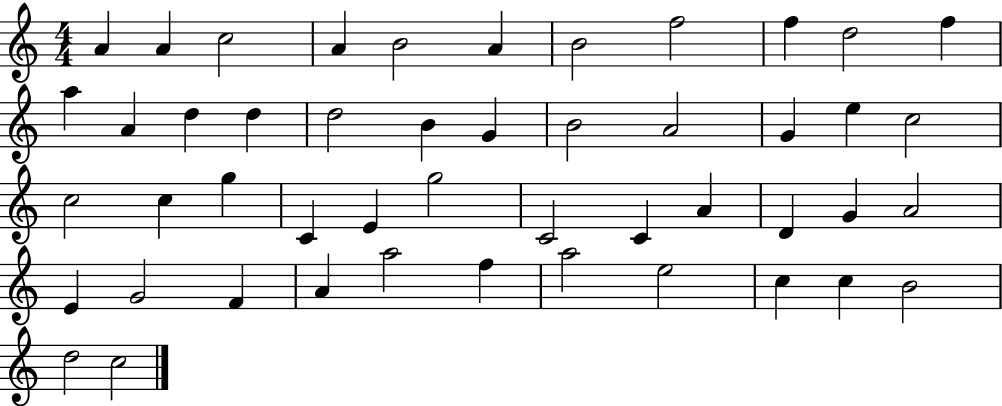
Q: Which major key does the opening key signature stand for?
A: C major